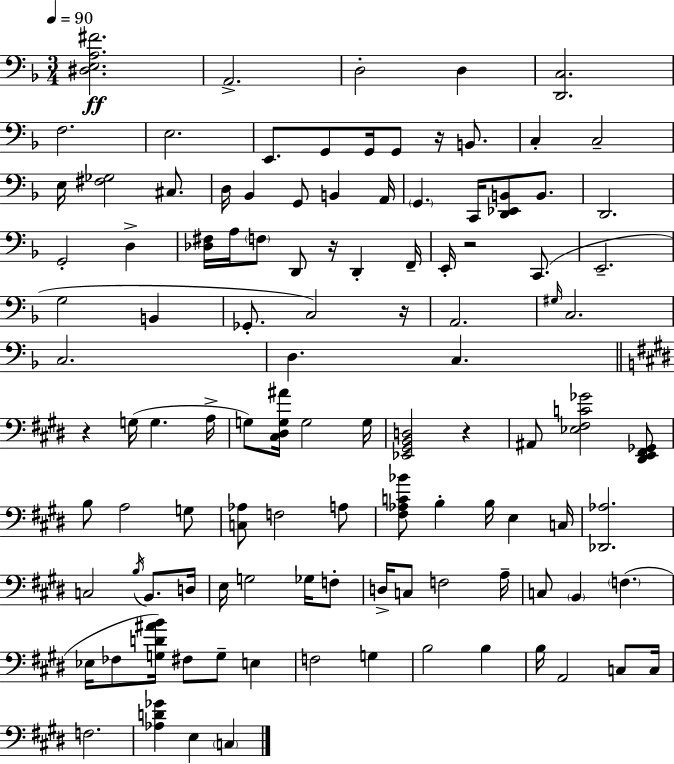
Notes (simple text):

[D#3,E3,A3,F#4]/h. A2/h. D3/h D3/q [D2,C3]/h. F3/h. E3/h. E2/e. G2/e G2/s G2/e R/s B2/e. C3/q C3/h E3/s [F#3,Gb3]/h C#3/e. D3/s Bb2/q G2/e B2/q A2/s G2/q. C2/s [D2,Eb2,B2]/e B2/e. D2/h. G2/h D3/q [Db3,F#3]/s A3/s F3/e D2/e R/s D2/q F2/s E2/s R/h C2/e. E2/h. G3/h B2/q Gb2/e. C3/h R/s A2/h. {G#3/s} C3/h. C3/h. D3/q. C3/q. R/q G3/s G3/q. A3/s G3/e [C#3,D#3,G3,A#4]/s G3/h G3/s [Eb2,G#2,B2,D3]/h R/q A#2/e [Eb3,F#3,C4,Gb4]/h [D#2,E2,F#2,Gb2]/e B3/e A3/h G3/e [C3,Ab3]/e F3/h A3/e [F#3,Ab3,C4,Bb4]/e B3/q B3/s E3/q C3/s [Db2,Ab3]/h. C3/h {B3/s} B2/e. D3/s E3/s G3/h Gb3/s F3/e D3/s C3/e F3/h A3/s C3/e B2/q F3/q. Eb3/s Fb3/e [G3,D4,A#4,B4]/s F#3/e G3/e E3/q F3/h G3/q B3/h B3/q B3/s A2/h C3/e C3/s F3/h. [Ab3,D4,Gb4]/q E3/q C3/q